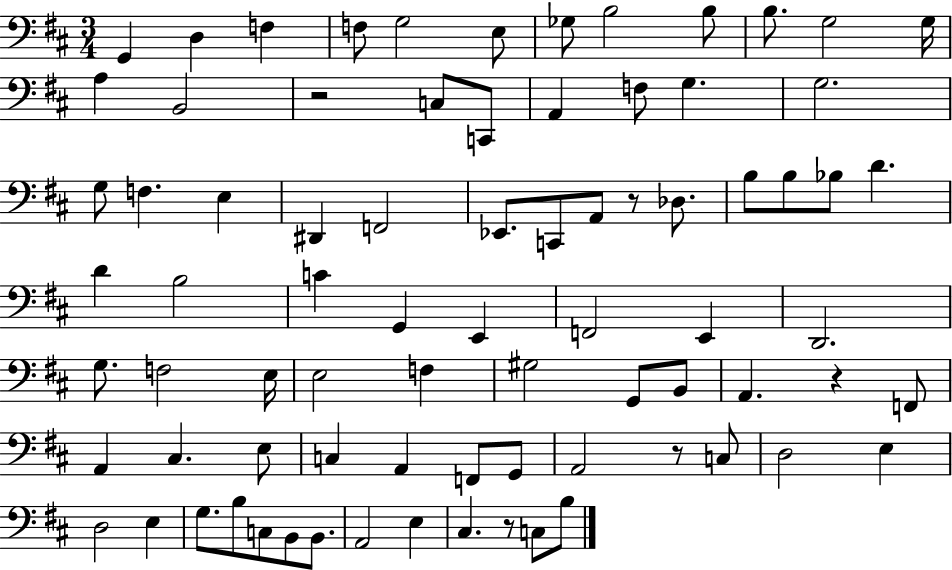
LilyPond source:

{
  \clef bass
  \numericTimeSignature
  \time 3/4
  \key d \major
  g,4 d4 f4 | f8 g2 e8 | ges8 b2 b8 | b8. g2 g16 | \break a4 b,2 | r2 c8 c,8 | a,4 f8 g4. | g2. | \break g8 f4. e4 | dis,4 f,2 | ees,8. c,8 a,8 r8 des8. | b8 b8 bes8 d'4. | \break d'4 b2 | c'4 g,4 e,4 | f,2 e,4 | d,2. | \break g8. f2 e16 | e2 f4 | gis2 g,8 b,8 | a,4. r4 f,8 | \break a,4 cis4. e8 | c4 a,4 f,8 g,8 | a,2 r8 c8 | d2 e4 | \break d2 e4 | g8. b8 c8 b,8 b,8. | a,2 e4 | cis4. r8 c8 b8 | \break \bar "|."
}